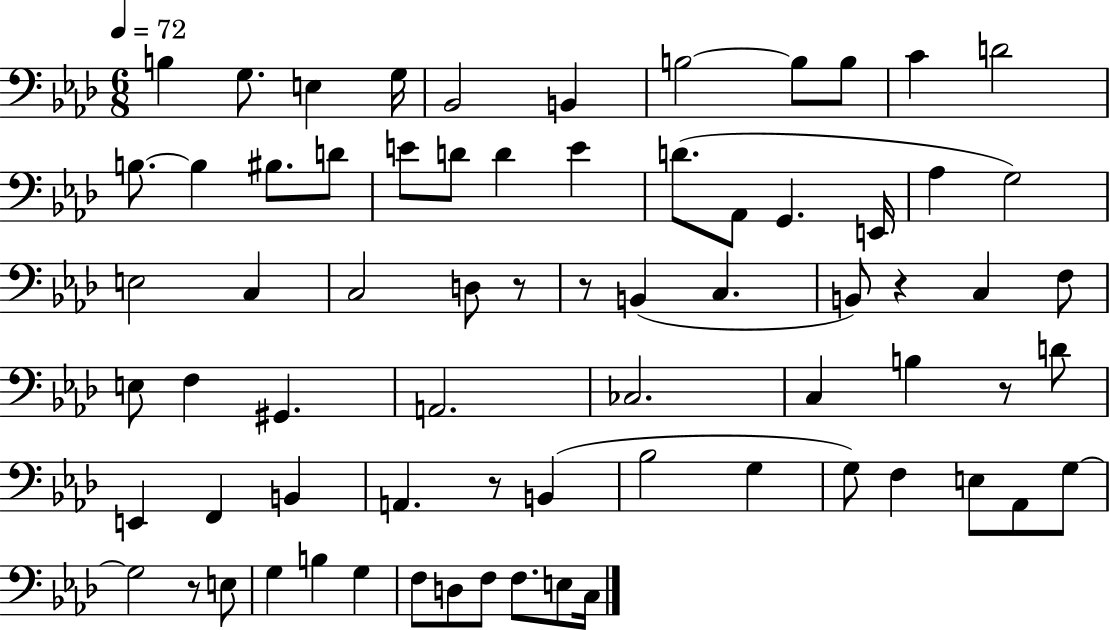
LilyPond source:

{
  \clef bass
  \numericTimeSignature
  \time 6/8
  \key aes \major
  \tempo 4 = 72
  b4 g8. e4 g16 | bes,2 b,4 | b2~ b8 b8 | c'4 d'2 | \break b8.~ b4 bis8. d'8 | e'8 d'8 d'4 e'4 | d'8.( aes,8 g,4. e,16 | aes4 g2) | \break e2 c4 | c2 d8 r8 | r8 b,4( c4. | b,8) r4 c4 f8 | \break e8 f4 gis,4. | a,2. | ces2. | c4 b4 r8 d'8 | \break e,4 f,4 b,4 | a,4. r8 b,4( | bes2 g4 | g8) f4 e8 aes,8 g8~ | \break g2 r8 e8 | g4 b4 g4 | f8 d8 f8 f8. e8 c16 | \bar "|."
}